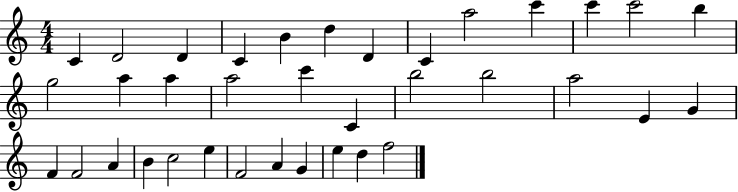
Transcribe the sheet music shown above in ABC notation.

X:1
T:
M:4/4
L:1/8
K:C
C2 D4 D2 | C2 B2 d2 D2 | C2 a4 c'2 | c'2 c'4 b2 |
g4 a2 a2 | a4 c'2 C2 | b4 b4 | a4 E2 G2 |
F2 F4 A2 | B2 c4 e2 | F4 A2 G2 | e2 d2 f4 |]